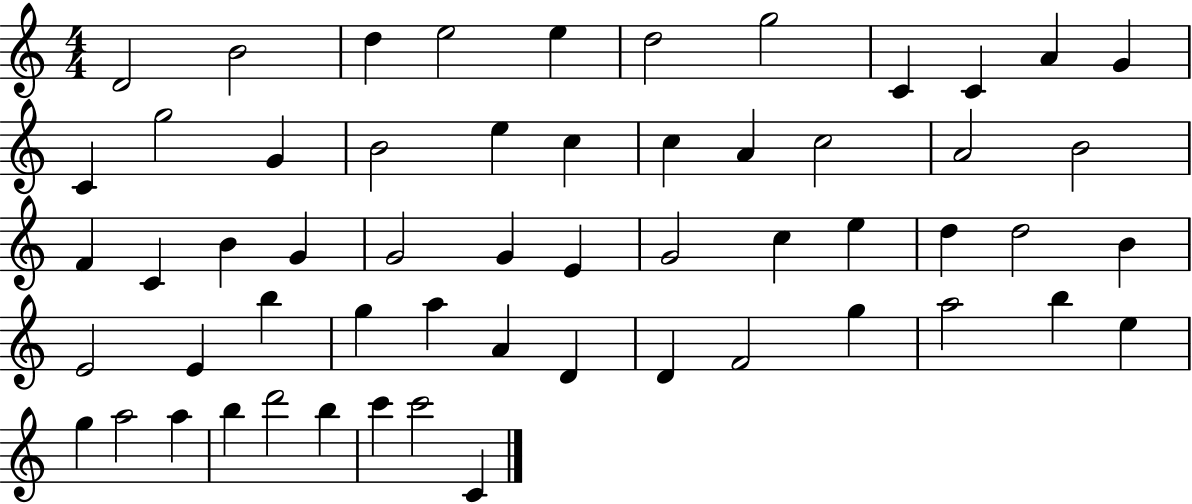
{
  \clef treble
  \numericTimeSignature
  \time 4/4
  \key c \major
  d'2 b'2 | d''4 e''2 e''4 | d''2 g''2 | c'4 c'4 a'4 g'4 | \break c'4 g''2 g'4 | b'2 e''4 c''4 | c''4 a'4 c''2 | a'2 b'2 | \break f'4 c'4 b'4 g'4 | g'2 g'4 e'4 | g'2 c''4 e''4 | d''4 d''2 b'4 | \break e'2 e'4 b''4 | g''4 a''4 a'4 d'4 | d'4 f'2 g''4 | a''2 b''4 e''4 | \break g''4 a''2 a''4 | b''4 d'''2 b''4 | c'''4 c'''2 c'4 | \bar "|."
}